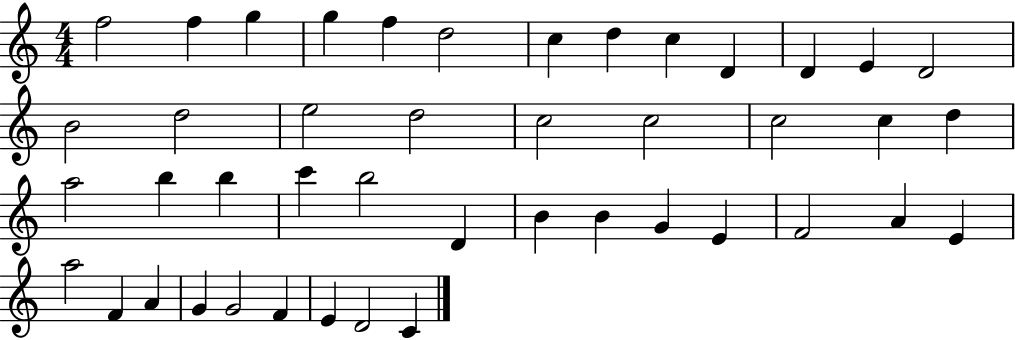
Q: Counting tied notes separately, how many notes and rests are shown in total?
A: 44